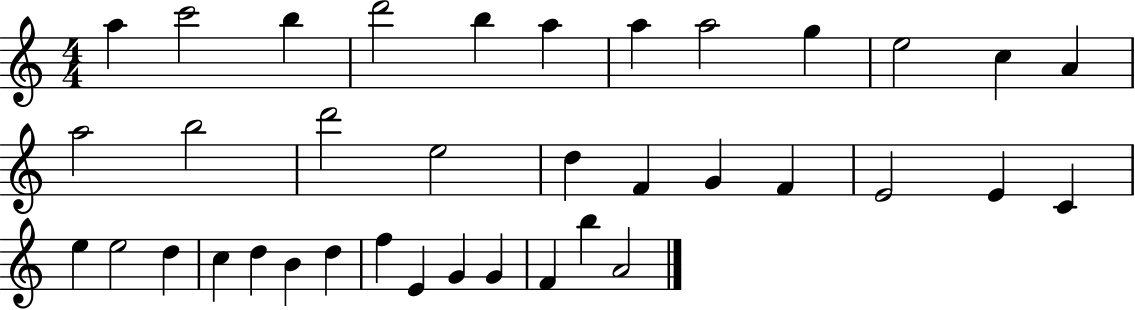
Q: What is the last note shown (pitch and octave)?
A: A4